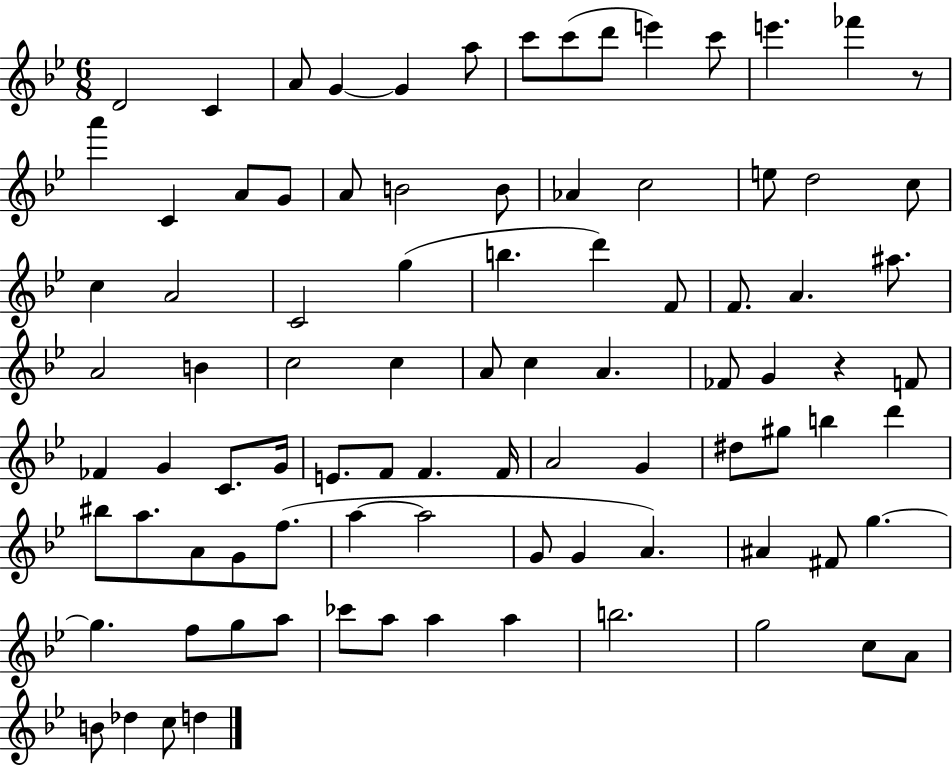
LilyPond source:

{
  \clef treble
  \numericTimeSignature
  \time 6/8
  \key bes \major
  d'2 c'4 | a'8 g'4~ g'4 a''8 | c'''8 c'''8( d'''8 e'''4) c'''8 | e'''4. fes'''4 r8 | \break a'''4 c'4 a'8 g'8 | a'8 b'2 b'8 | aes'4 c''2 | e''8 d''2 c''8 | \break c''4 a'2 | c'2 g''4( | b''4. d'''4) f'8 | f'8. a'4. ais''8. | \break a'2 b'4 | c''2 c''4 | a'8 c''4 a'4. | fes'8 g'4 r4 f'8 | \break fes'4 g'4 c'8. g'16 | e'8. f'8 f'4. f'16 | a'2 g'4 | dis''8 gis''8 b''4 d'''4 | \break bis''8 a''8. a'8 g'8 f''8.( | a''4~ a''2 | g'8 g'4 a'4.) | ais'4 fis'8 g''4.~ | \break g''4. f''8 g''8 a''8 | ces'''8 a''8 a''4 a''4 | b''2. | g''2 c''8 a'8 | \break b'8 des''4 c''8 d''4 | \bar "|."
}